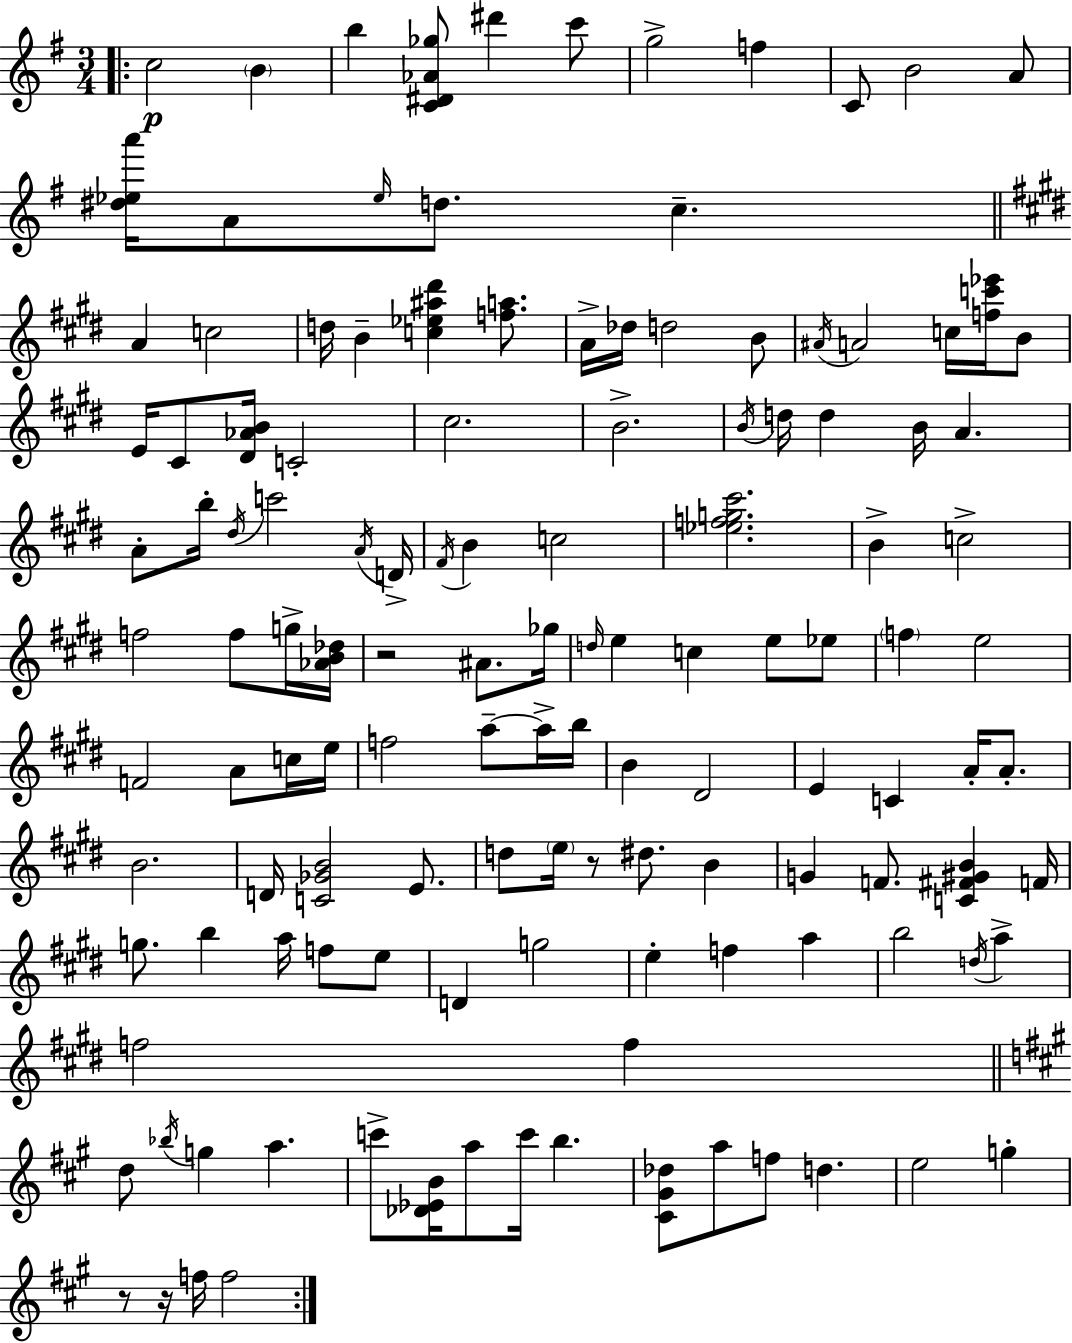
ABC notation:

X:1
T:
M:3/4
L:1/8
K:G
|: !p!c4 B2 | b2 [C^D_A_g] ^d'2 c' | !accent!g4 =f2 | C B4 A |
[^d_ea']/2 A {_e/2} =d3/2 !tenuto!c3 ||
K:E
A2 =c4 | =d/2 !tenuto!B2 [=c_e^a^d']2 [=f=a]3/2 | !accent!A/2 _d/2 =d4 B | {/^A/2} =A4 =c/2 [=f=c'_e']/2 B |
E/2 C [D_AB]/2 .=C4 | c6 | !accent!B6 | {/B/2} =d/2 =d2 B/2 A3 |
.A .b/2 {/d/2} =c'4 {/A/2} !accent!=D/2 | {/F/2} B2 =c4 | [_e=f=gc']6 | !accent!B2 !accent!=c4 |
=f4 =f !accent!=g/2 [_AB_d]/2 | z4 ^A3/2 _g/2 | {=d/2} e2 =c2 e _e | =f2 e4 |
=F4 A =c/2 e/2 | =f4 !tenuto!a- !accent!a/2 b/2 | B2 D4 | E2 =C2 .A/2 .A3/2 |
B6 | =D/2 [=C_GB]4 E3/2 | =d e/2 z ^d3/2 B2 | =G2 =F3/2 [=C^F^GB]2 =F/2 |
=g3/2 b2 a/2 =f e | =D2 =g4 | .e2 =f2 a2 | b4 {/=d/2} !accent!a2 |
=f4 =f2 ||
K:A
d {/_b/2} =g2 a3 | !accent!=c' [_D_EB]/2 a =c'/2 b3 | [CG_d] a =f =d3 | e4 .=g2 |
z z/2 =f/2 =f4 :|